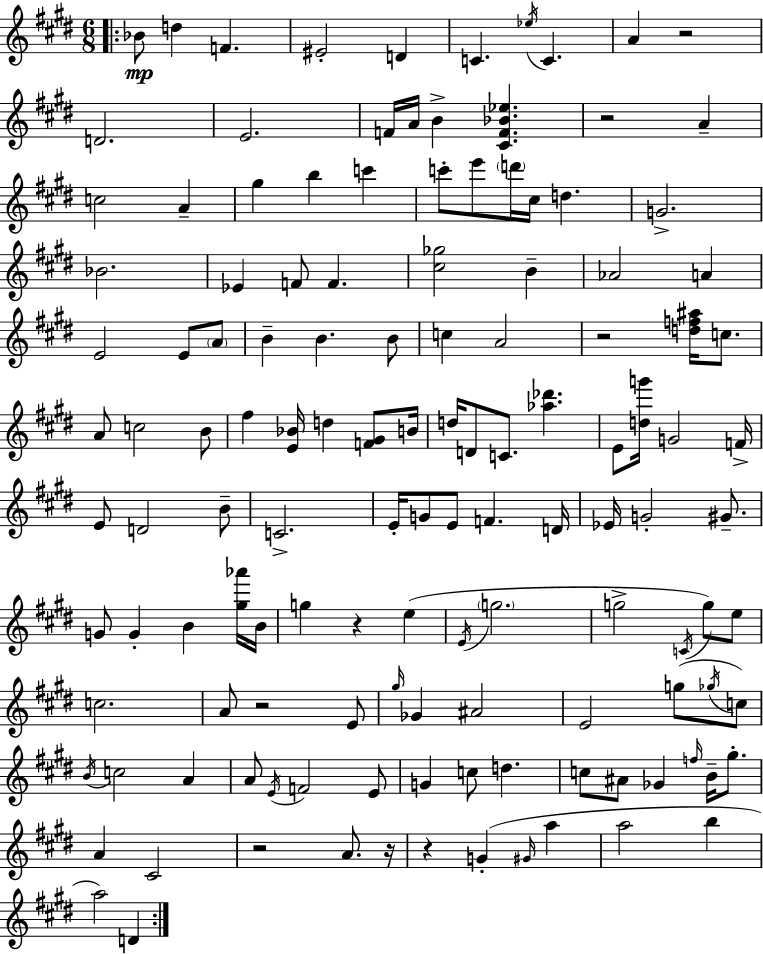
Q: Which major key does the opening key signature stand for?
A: E major